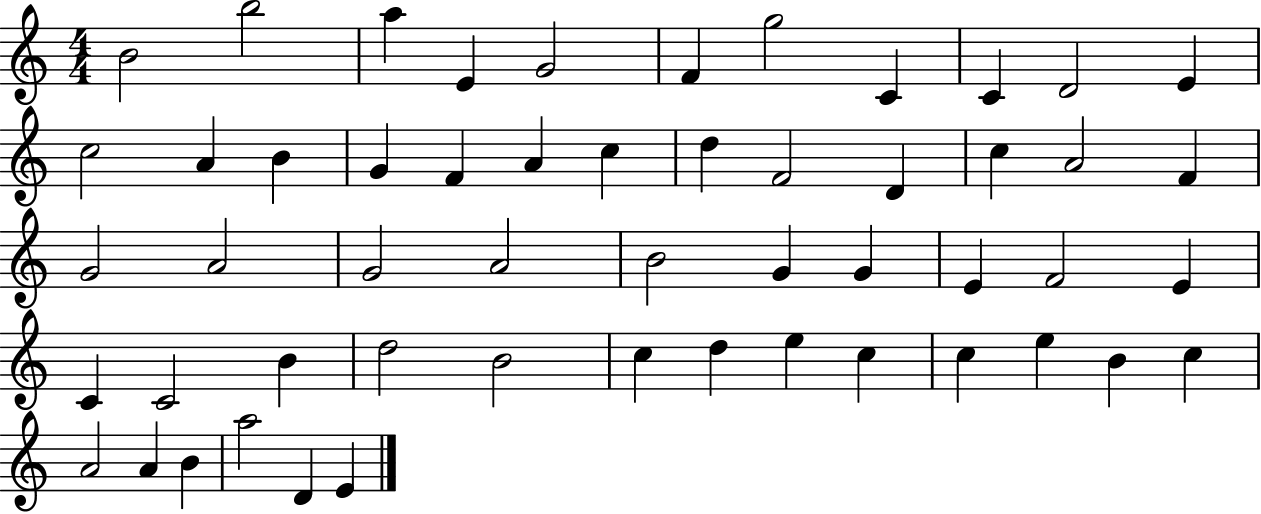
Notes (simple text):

B4/h B5/h A5/q E4/q G4/h F4/q G5/h C4/q C4/q D4/h E4/q C5/h A4/q B4/q G4/q F4/q A4/q C5/q D5/q F4/h D4/q C5/q A4/h F4/q G4/h A4/h G4/h A4/h B4/h G4/q G4/q E4/q F4/h E4/q C4/q C4/h B4/q D5/h B4/h C5/q D5/q E5/q C5/q C5/q E5/q B4/q C5/q A4/h A4/q B4/q A5/h D4/q E4/q